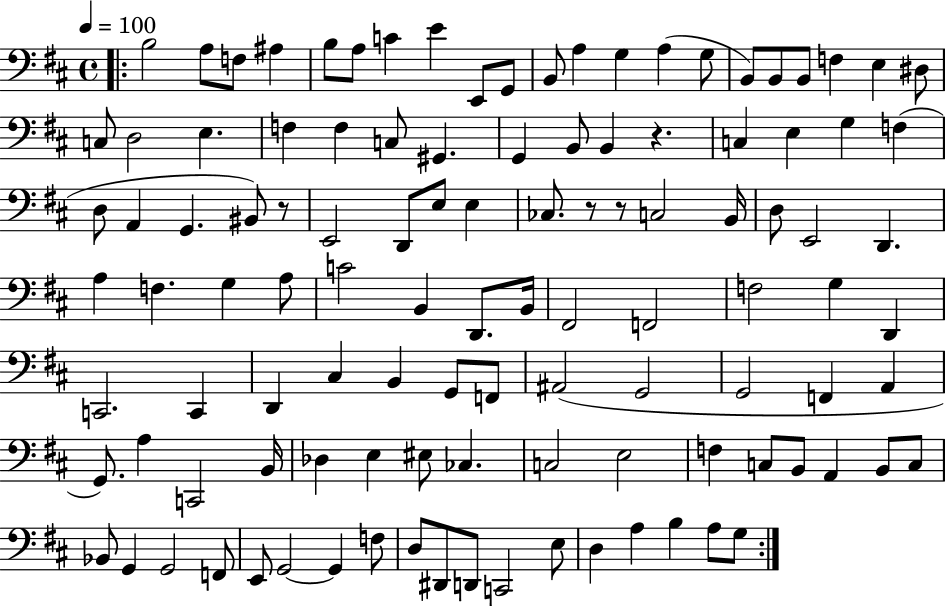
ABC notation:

X:1
T:
M:C
L:1/8
Q:1/4=100
K:D clef=bass
|: B,4 A, =F, ^A,2 | B, A, =C2 E2 E,, G,, | B,, A,2 G,2 (A,2 G, | B,,) B,, B,, =F,2 E,2 ^D, |
=C, D,4 E,3 | =F,2 =F,2 =C, ^G,,3 | G,,2 B,, B,,2 z3 | =C,2 E,2 G,2 (=F,2 |
D, A,,2 G,,3 ^B,,) z | E,,4 D,, E, E,2 | _C,3/2 z z =C,4 B,,/2 | D, E,,4 D,,3 |
A,2 =F,3 G,2 A, | =C4 B,,2 D,,3/2 B,,/2 | F,,4 =F,,4 | =F,4 G,2 D,,2 |
=C,,6 =C,,2 | D,,2 C,2 B,,2 G,, =F,, | (^A,,4 G,,4 | G,,4 =F,,2 A,,2 |
G,,3/2) A,2 =C,,4 B,,/2 | _D,2 E,2 ^E, _C,3 | =C,4 E,4 | =F,2 =C, B,, A,,2 B,, =C, |
_B,, G,,2 G,,4 =F,, | E,, G,,4- G,,2 =F, | D, ^D,, =D,, =C,,4 E, | D,2 A,2 B,2 A, G, :|